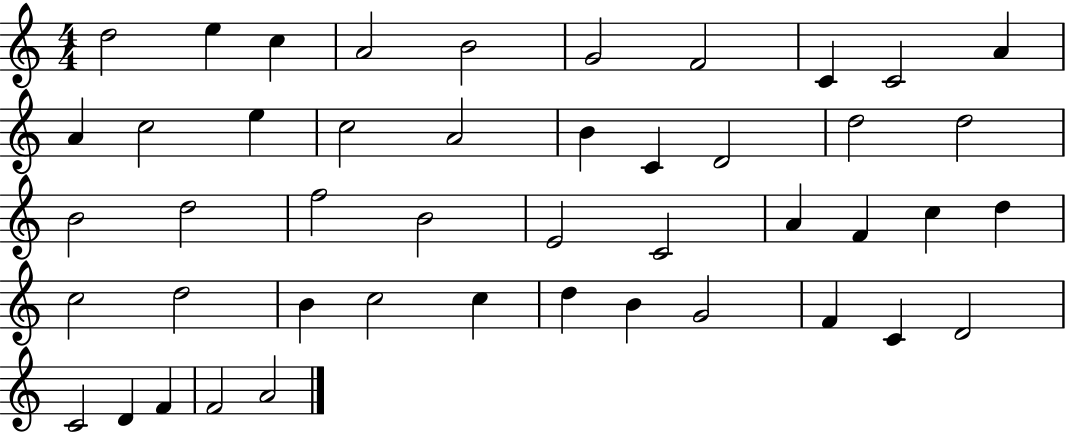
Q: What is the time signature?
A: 4/4